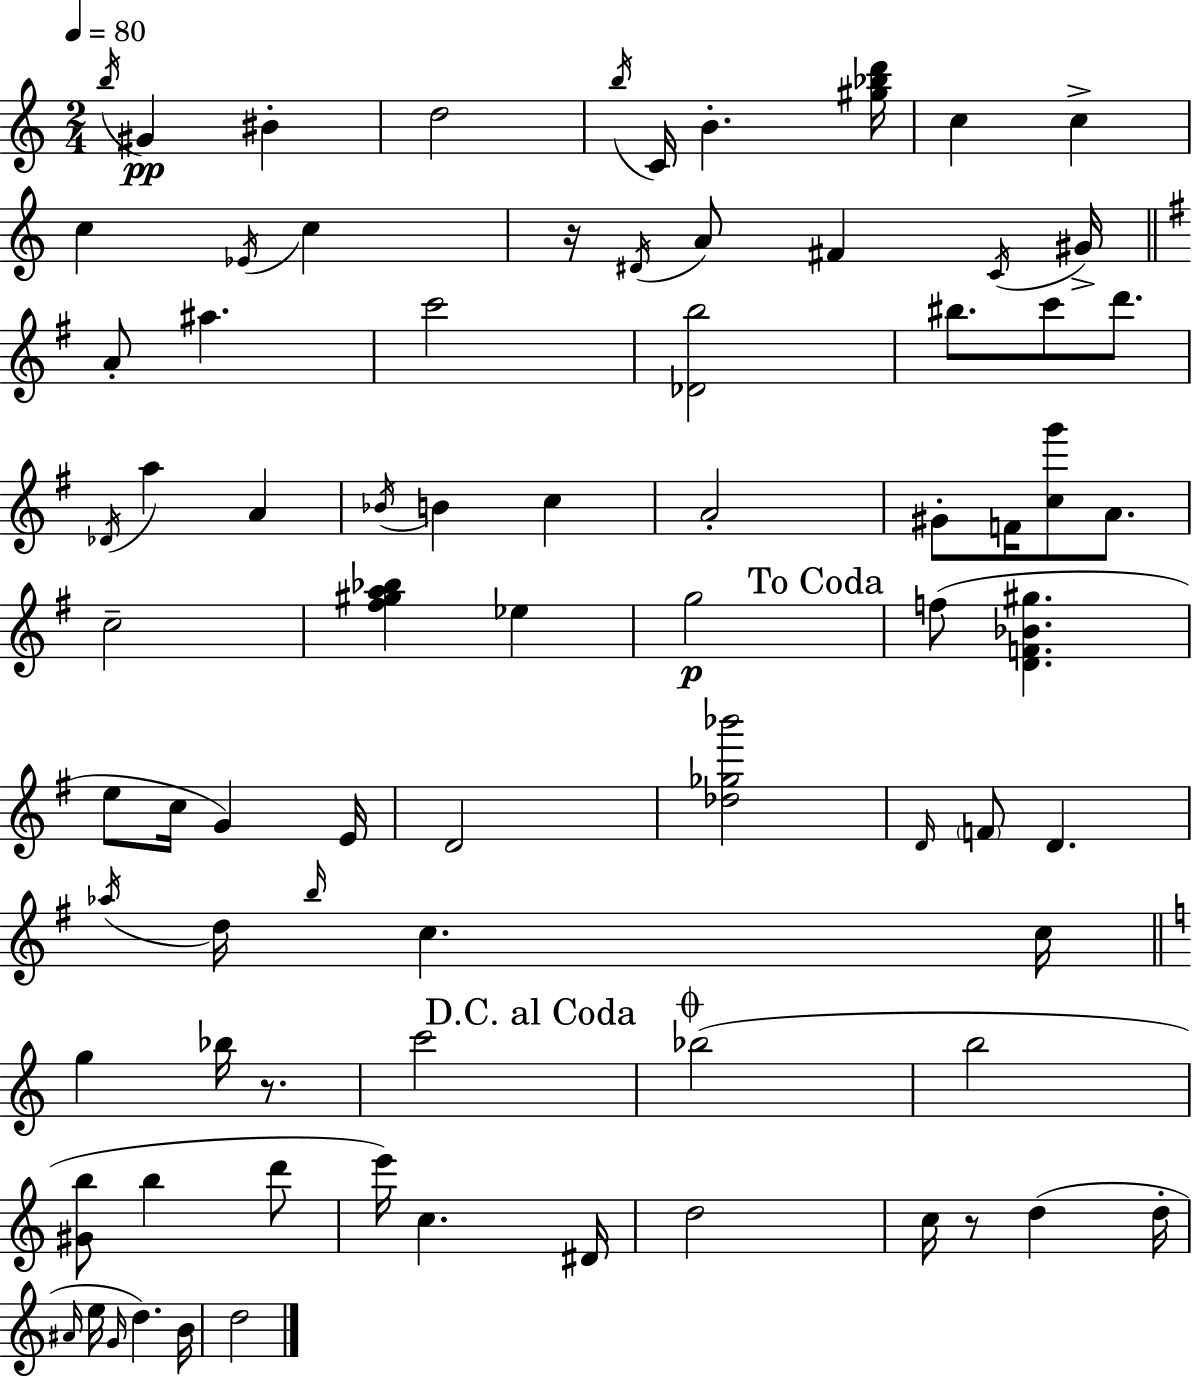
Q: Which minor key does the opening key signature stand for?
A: A minor